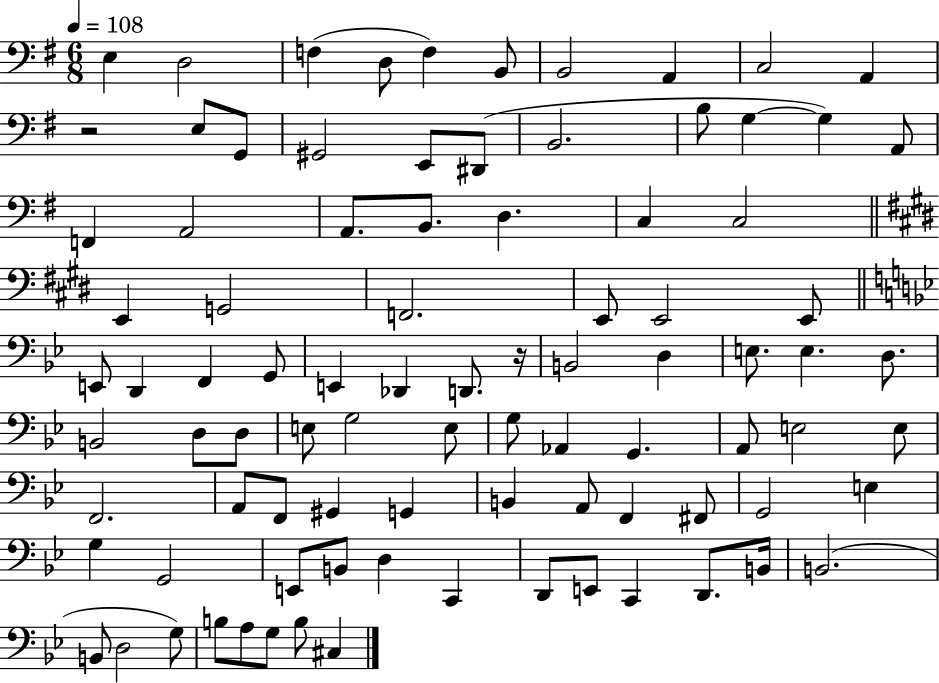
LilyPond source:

{
  \clef bass
  \numericTimeSignature
  \time 6/8
  \key g \major
  \tempo 4 = 108
  e4 d2 | f4( d8 f4) b,8 | b,2 a,4 | c2 a,4 | \break r2 e8 g,8 | gis,2 e,8 dis,8( | b,2. | b8 g4~ g4) a,8 | \break f,4 a,2 | a,8. b,8. d4. | c4 c2 | \bar "||" \break \key e \major e,4 g,2 | f,2. | e,8 e,2 e,8 | \bar "||" \break \key bes \major e,8 d,4 f,4 g,8 | e,4 des,4 d,8. r16 | b,2 d4 | e8. e4. d8. | \break b,2 d8 d8 | e8 g2 e8 | g8 aes,4 g,4. | a,8 e2 e8 | \break f,2. | a,8 f,8 gis,4 g,4 | b,4 a,8 f,4 fis,8 | g,2 e4 | \break g4 g,2 | e,8 b,8 d4 c,4 | d,8 e,8 c,4 d,8. b,16 | b,2.( | \break b,8 d2 g8) | b8 a8 g8 b8 cis4 | \bar "|."
}